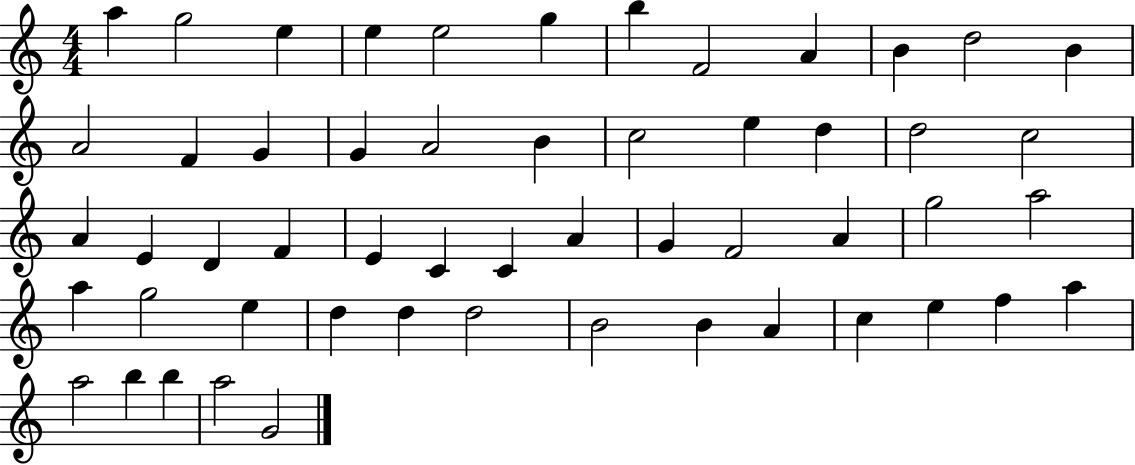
X:1
T:
M:4/4
L:1/8
K:C
a2 g4 e2 | e2 e4 g2 | b2 F4 A2 | B2 d4 B2 |
A4 F2 G2 | G2 A4 B2 | c4 e2 d2 | d4 c4 |
A2 E2 D2 F2 | E2 C2 C2 A2 | G2 F4 A2 | g4 a4 |
a2 g4 e2 | d2 d2 d4 | B4 B2 A2 | c2 e2 f2 a2 |
a4 b2 b2 | a4 G4 |]